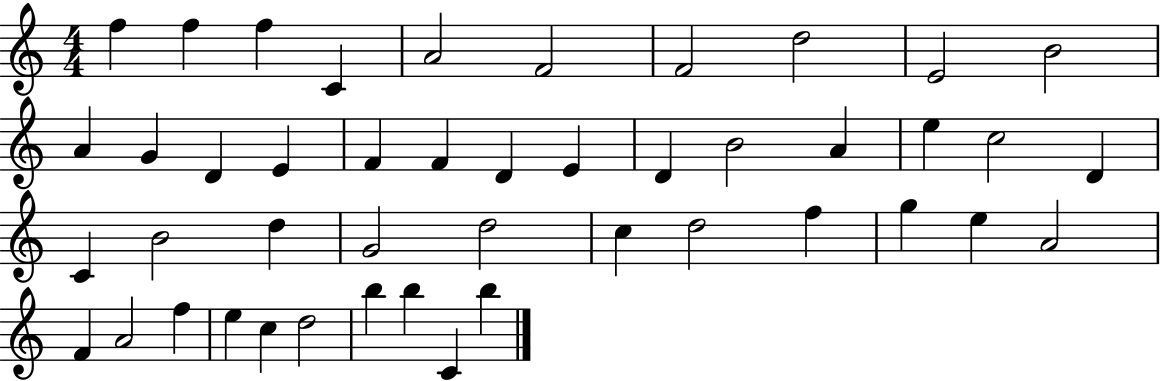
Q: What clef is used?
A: treble